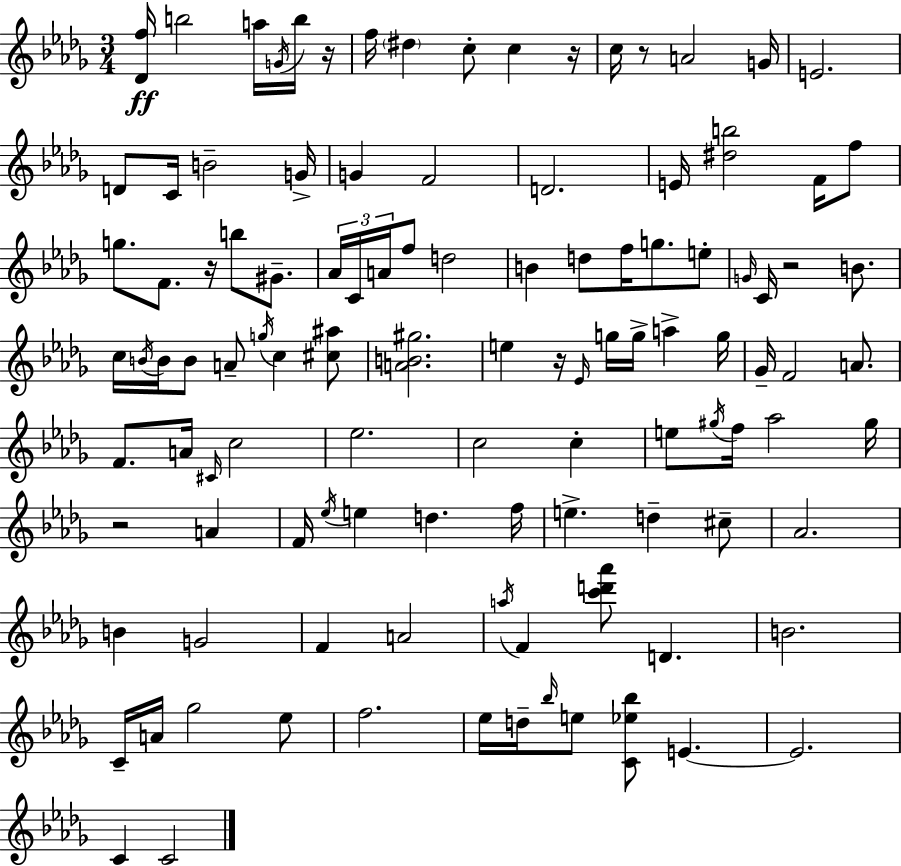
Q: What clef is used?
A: treble